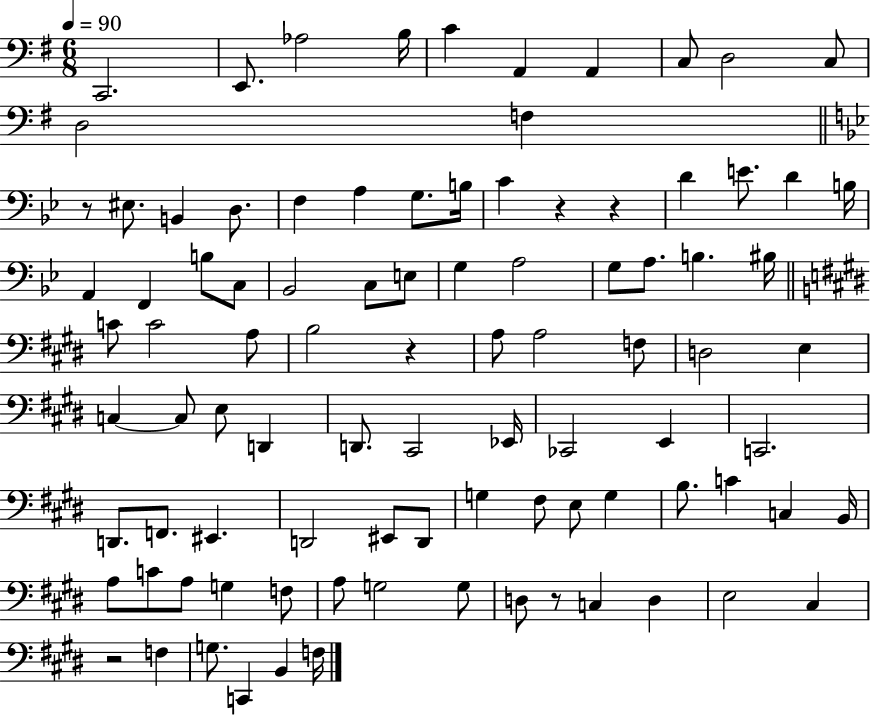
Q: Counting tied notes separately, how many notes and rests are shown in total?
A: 94